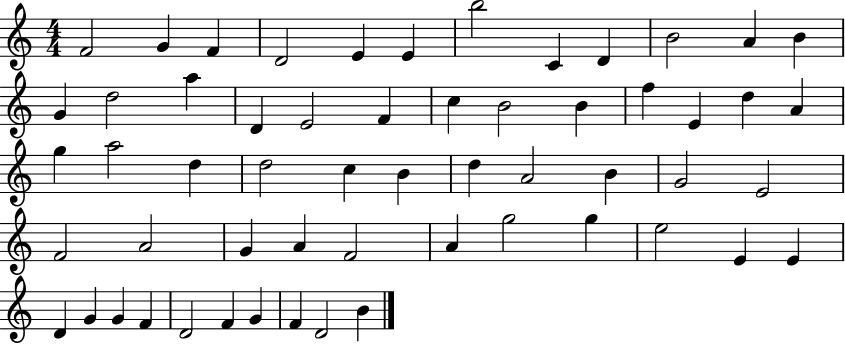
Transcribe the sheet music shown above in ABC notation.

X:1
T:
M:4/4
L:1/8
K:C
F4 G2 F2 | D4 E2 E2 | b4 C2 D2 | B4 A2 B2 |
G2 d4 a2 | D2 E4 F2 | c2 B4 B2 | f2 E2 d2 A2 |
g2 a4 d2 | d4 c2 B2 | d2 A4 B2 | G4 E4 |
F4 A4 | G2 A2 F4 | A2 g4 g2 | e4 E2 E2 |
D2 G2 G2 F2 | D4 F2 G2 | F2 D4 B2 |]